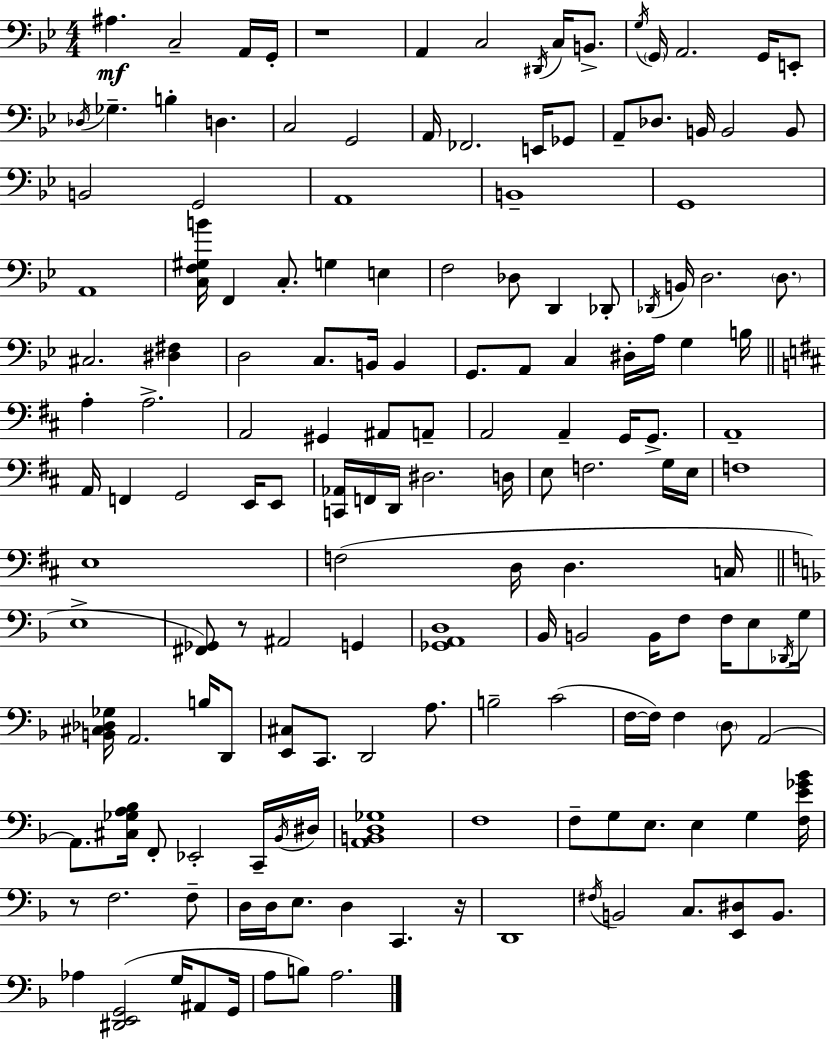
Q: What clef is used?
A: bass